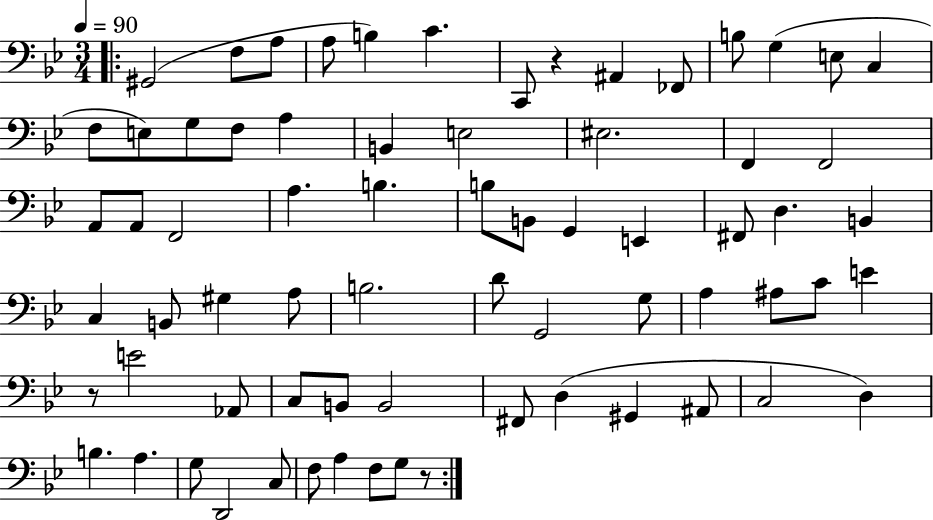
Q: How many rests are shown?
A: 3